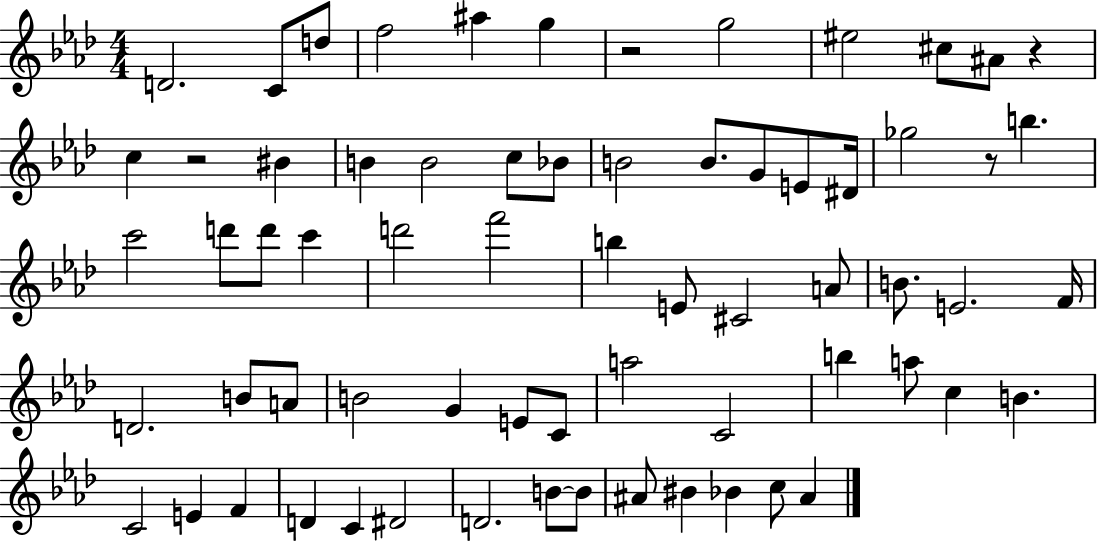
D4/h. C4/e D5/e F5/h A#5/q G5/q R/h G5/h E#5/h C#5/e A#4/e R/q C5/q R/h B#4/q B4/q B4/h C5/e Bb4/e B4/h B4/e. G4/e E4/e D#4/s Gb5/h R/e B5/q. C6/h D6/e D6/e C6/q D6/h F6/h B5/q E4/e C#4/h A4/e B4/e. E4/h. F4/s D4/h. B4/e A4/e B4/h G4/q E4/e C4/e A5/h C4/h B5/q A5/e C5/q B4/q. C4/h E4/q F4/q D4/q C4/q D#4/h D4/h. B4/e B4/e A#4/e B#4/q Bb4/q C5/e A#4/q